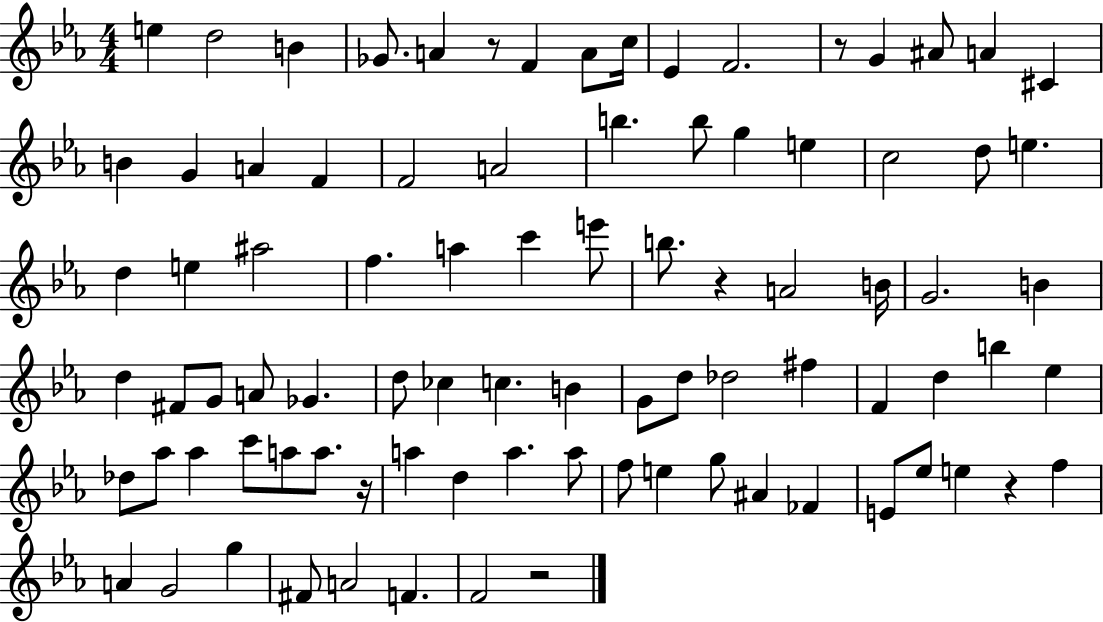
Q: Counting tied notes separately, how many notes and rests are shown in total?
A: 88